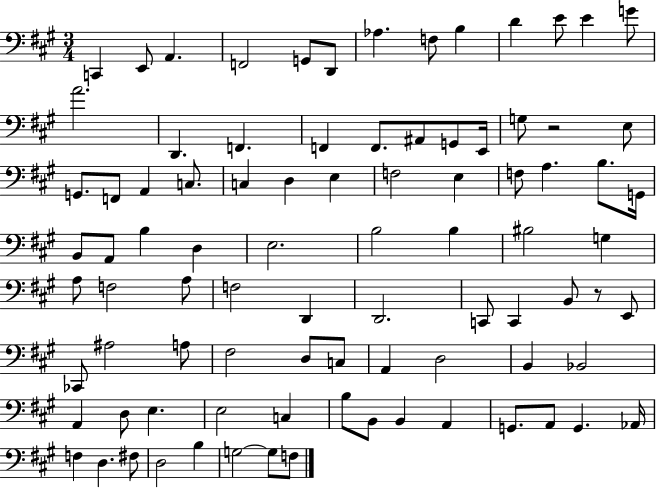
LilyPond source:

{
  \clef bass
  \numericTimeSignature
  \time 3/4
  \key a \major
  c,4 e,8 a,4. | f,2 g,8 d,8 | aes4. f8 b4 | d'4 e'8 e'4 g'8 | \break a'2. | d,4. f,4. | f,4 f,8. ais,8 g,8 e,16 | g8 r2 e8 | \break g,8. f,8 a,4 c8. | c4 d4 e4 | f2 e4 | f8 a4. b8. g,16 | \break b,8 a,8 b4 d4 | e2. | b2 b4 | bis2 g4 | \break a8 f2 a8 | f2 d,4 | d,2. | c,8 c,4 b,8 r8 e,8 | \break ces,8 ais2 a8 | fis2 d8 c8 | a,4 d2 | b,4 bes,2 | \break a,4 d8 e4. | e2 c4 | b8 b,8 b,4 a,4 | g,8. a,8 g,4. aes,16 | \break f4 d4. fis8 | d2 b4 | g2~ g8 f8 | \bar "|."
}